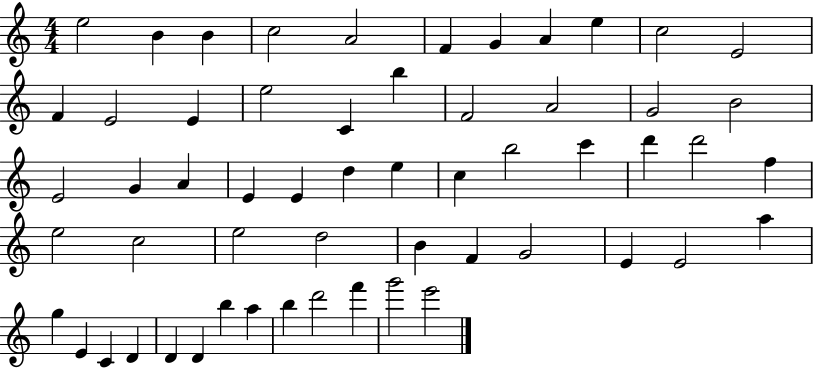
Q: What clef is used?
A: treble